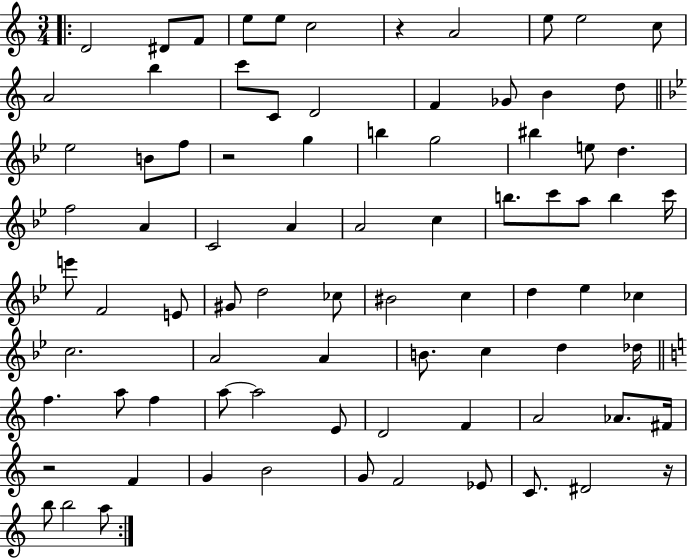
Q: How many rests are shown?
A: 4